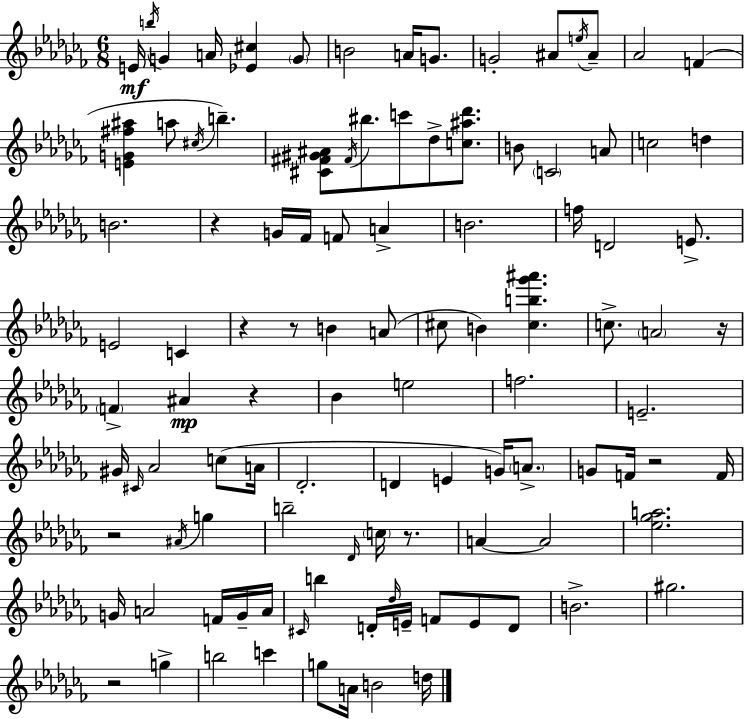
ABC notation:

X:1
T:
M:6/8
L:1/8
K:Abm
!mf!=E/2 {/=b/2} =G2 =A/2 [_E^c]2 =G | =B4 =A/2 =G3/2 | .=G4 ^A {/=e/2} !tenuto!^A | A4 (=F2 |
[=E=G^f^a]2 =a {/^c/2} !tenuto!=b3) | [^C^F^G^A] {/^F/2} ^b3/2 =c' !accent!d [=c^ad']3/2 | =B =C4 =A | =c4 =d2 |
=B6 | z2 =G/2 F/2 =F !accent!=A2 | =B6 | =f/2 =D4 !accent!=E3/2 |
=E4 =C2 | z2 z =B2 (=A | ^c =B2) [^c=bg'^a']3 | !accent!=c3/2 =A4 z/2 |
!accent!=F2 !mp!^A2 z2 | B2 =e4 | =f6 | !tenuto!=E6 |
^G/2 {^C/2} A4 (=c =A/2 | .D6 | =D2 =E2 =G/2) !accent!=A3/2 | =G =F/2 z4 =F/2 |
z4 {/^A/2} =g2 | !tenuto!=b4 {D/2} =c/2 z3/2 | =A2- =A4 | [eg=a]6 |
=G/2 =A4 =F/2 !tenuto!=G/2 =A/2 | {^C/2} =b2 .=D/2 {_d/2} !tenuto!=E/2 =F =E =D | !accent!=B6 | ^g6 |
z4 !accent!=g2 | =b4 =c'2 | =g =A/2 =B4 =d/2 |]